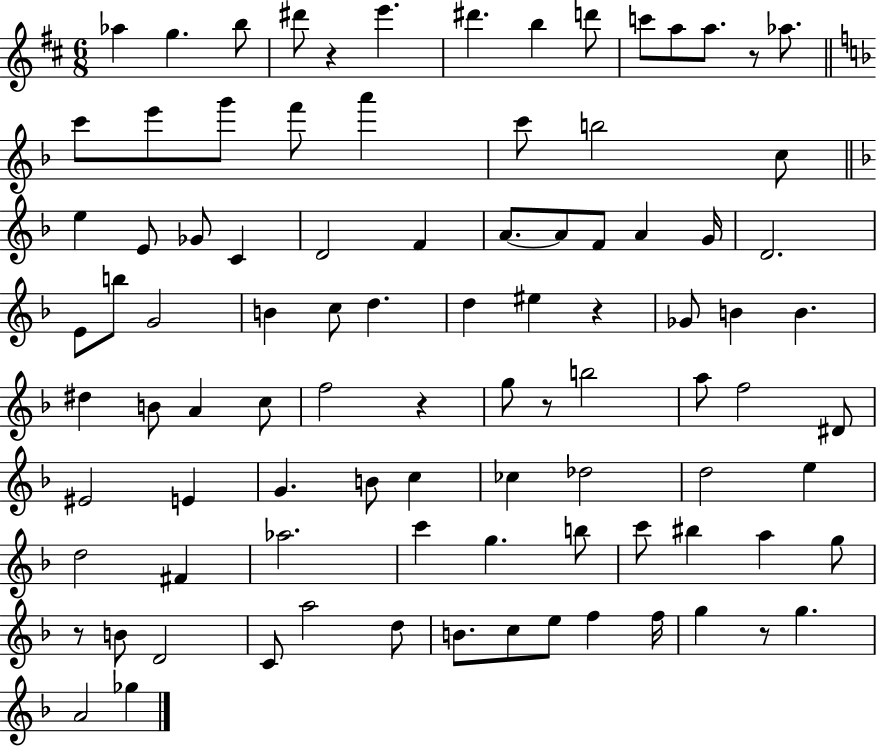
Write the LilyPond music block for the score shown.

{
  \clef treble
  \numericTimeSignature
  \time 6/8
  \key d \major
  aes''4 g''4. b''8 | dis'''8 r4 e'''4. | dis'''4. b''4 d'''8 | c'''8 a''8 a''8. r8 aes''8. | \break \bar "||" \break \key f \major c'''8 e'''8 g'''8 f'''8 a'''4 | c'''8 b''2 c''8 | \bar "||" \break \key d \minor e''4 e'8 ges'8 c'4 | d'2 f'4 | a'8.~ a'8 f'8 a'4 g'16 | d'2. | \break e'8 b''8 g'2 | b'4 c''8 d''4. | d''4 eis''4 r4 | ges'8 b'4 b'4. | \break dis''4 b'8 a'4 c''8 | f''2 r4 | g''8 r8 b''2 | a''8 f''2 dis'8 | \break eis'2 e'4 | g'4. b'8 c''4 | ces''4 des''2 | d''2 e''4 | \break d''2 fis'4 | aes''2. | c'''4 g''4. b''8 | c'''8 bis''4 a''4 g''8 | \break r8 b'8 d'2 | c'8 a''2 d''8 | b'8. c''8 e''8 f''4 f''16 | g''4 r8 g''4. | \break a'2 ges''4 | \bar "|."
}